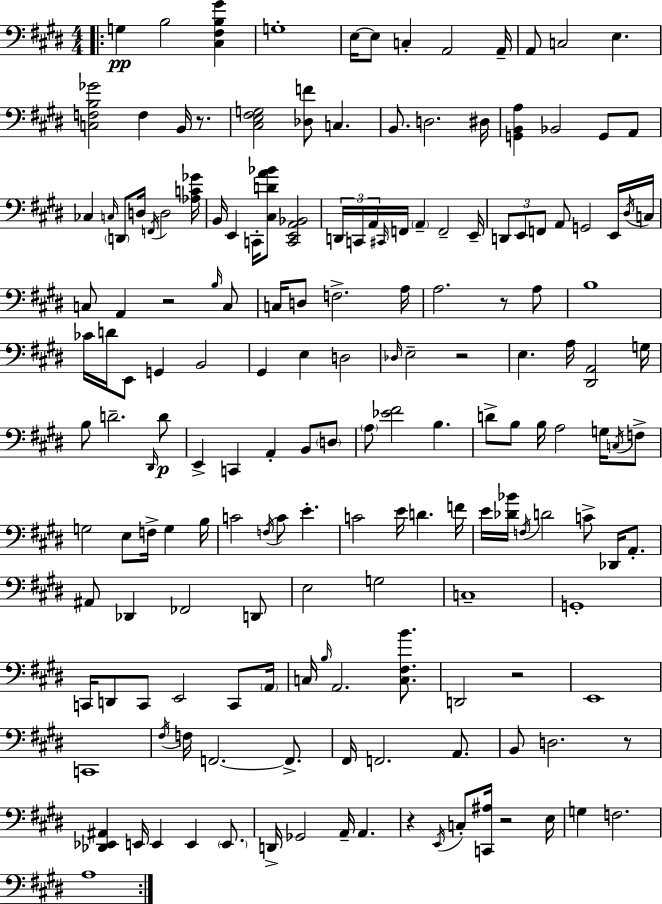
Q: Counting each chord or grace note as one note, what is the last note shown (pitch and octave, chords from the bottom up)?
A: A3